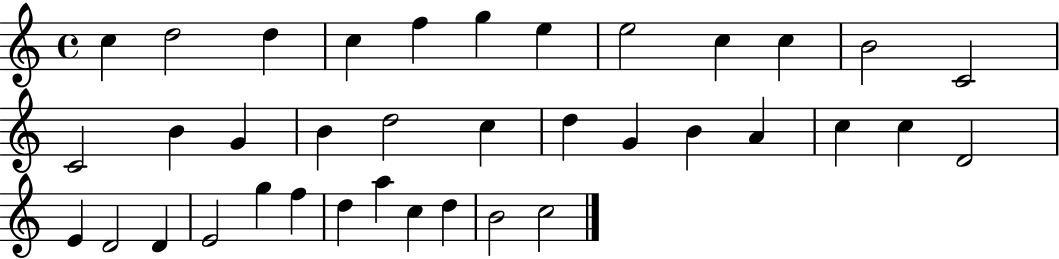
X:1
T:
M:C
L:1/8
K:C
c2 d4 d2 | c2 f2 g2 e2 | e4 c2 c2 | B4 C4 |
C4 B2 G2 | B2 d4 c2 | d2 G2 B2 A2 | c2 c2 D4 |
E2 D4 D2 | E4 g2 f2 | d2 a2 c2 d2 | B4 c4 |]